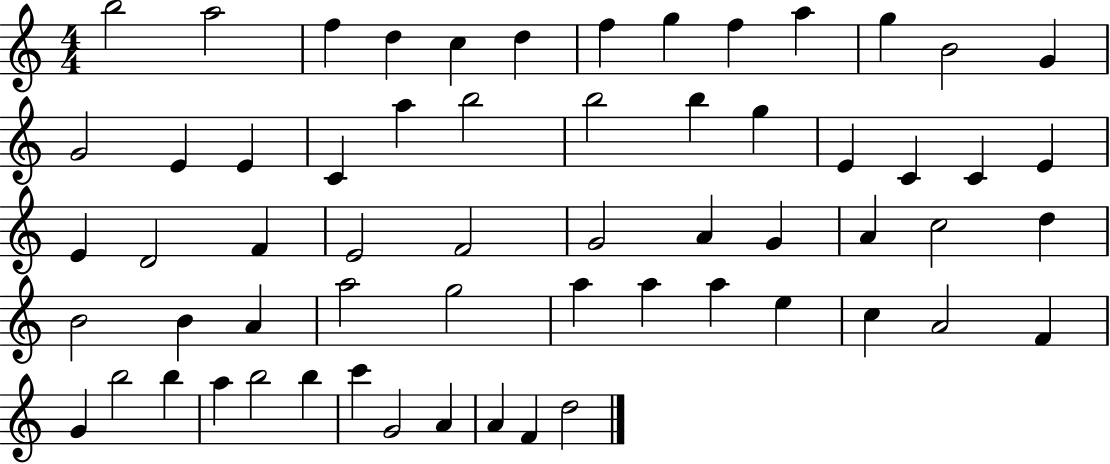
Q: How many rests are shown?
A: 0